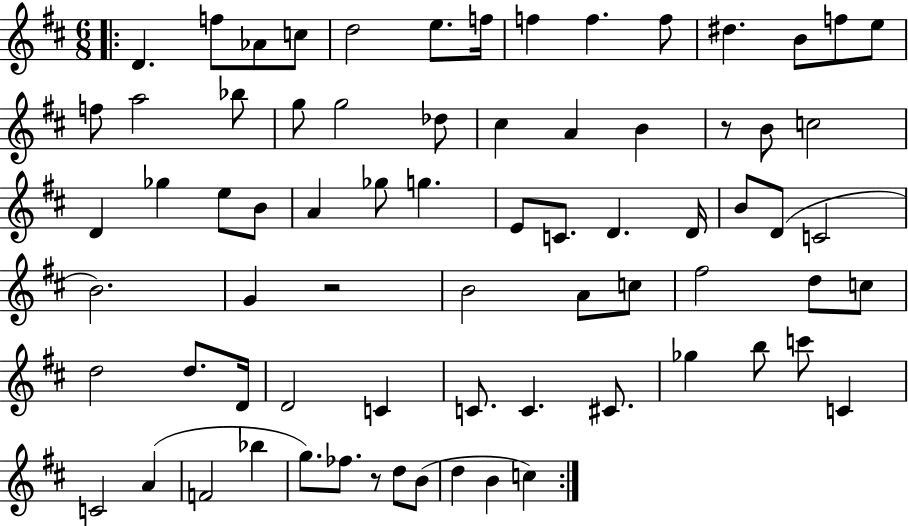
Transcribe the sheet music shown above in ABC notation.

X:1
T:
M:6/8
L:1/8
K:D
|: D3 =f _A =c | d4 e3/2 =f/2 | =f2 =f3 =f | ^d3 B =f e |
=f a4 _b | g g4 _d | c2 A2 B2 | z B =c4 |
D2 _g2 e B | A2 _g =g3 | E =C3/2 D3 D/2 | B (D =C4 |
B6) | G2 z4 | B4 A =c | f4 d =c |
d4 d3/2 D/2 | D4 =C2 | =C3/2 =C3 ^C3/2 | _g2 b =c' =C2 |
=C4 (A2 | =F4 _b2 | g3/2) _f3/2 z d (B | d2 B2 =c2) :|